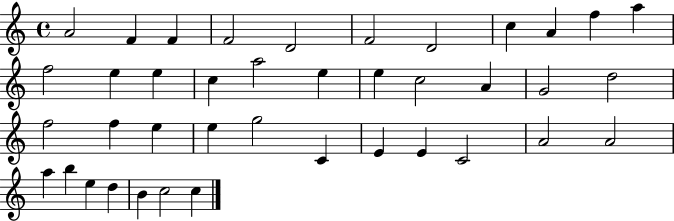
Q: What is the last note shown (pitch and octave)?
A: C5